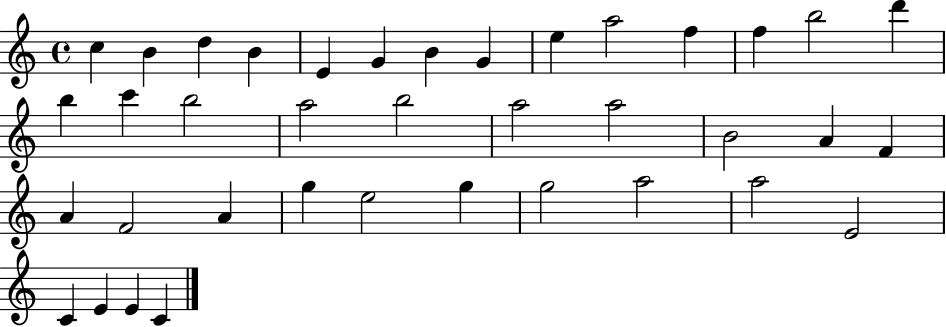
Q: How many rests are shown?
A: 0